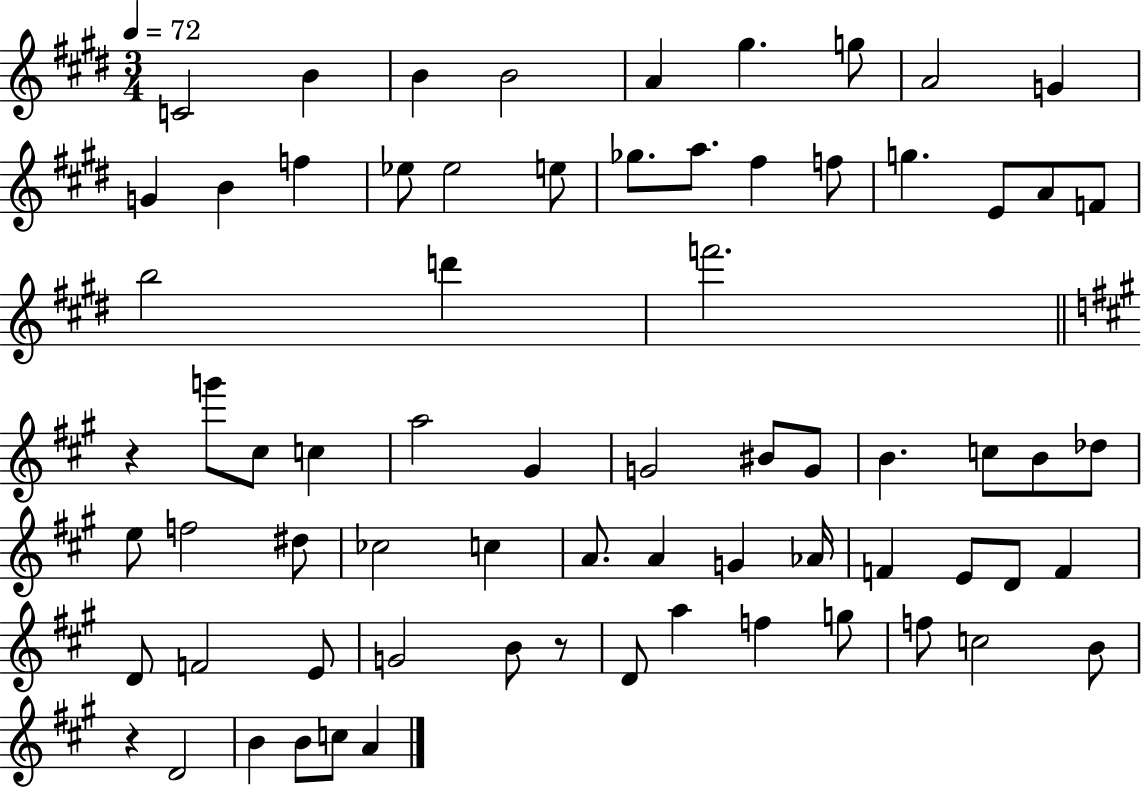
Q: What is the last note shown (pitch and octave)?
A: A4